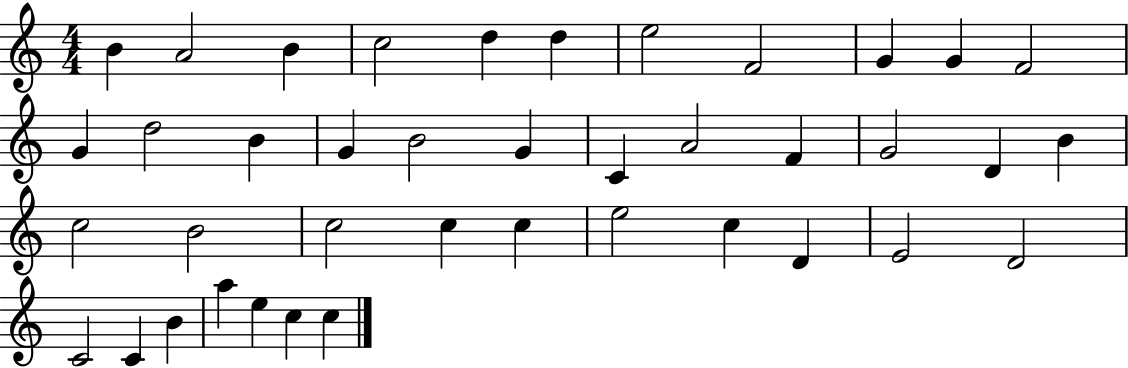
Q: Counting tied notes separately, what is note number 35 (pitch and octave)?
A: C4